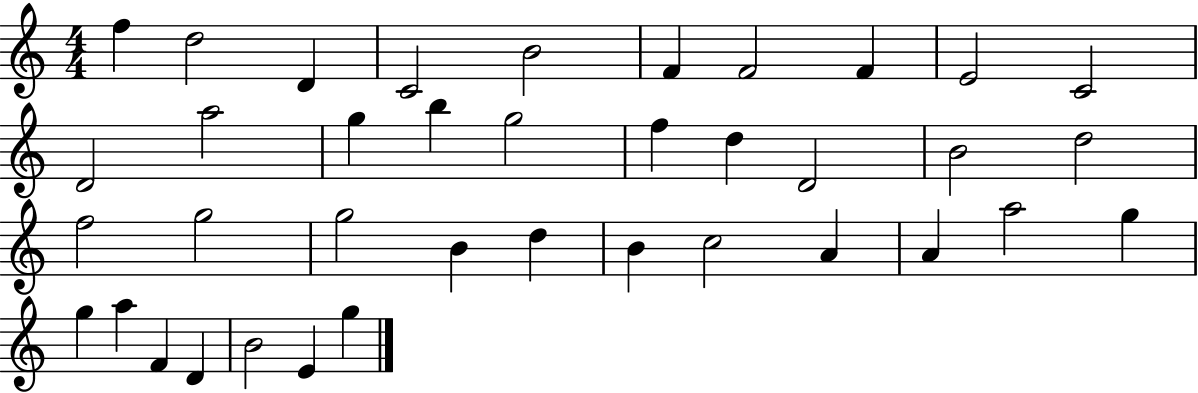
X:1
T:
M:4/4
L:1/8
K:C
f2 d4 D2 | C4 B4 | F2 F4 F2 | E4 C4 |
D4 a4 | g2 b2 g4 | f2 d2 D4 | B4 d4 |
f4 g4 | g4 B2 d2 | B2 c4 A2 | A2 a4 g2 |
g2 a2 F2 D2 | B4 E2 g2 |]